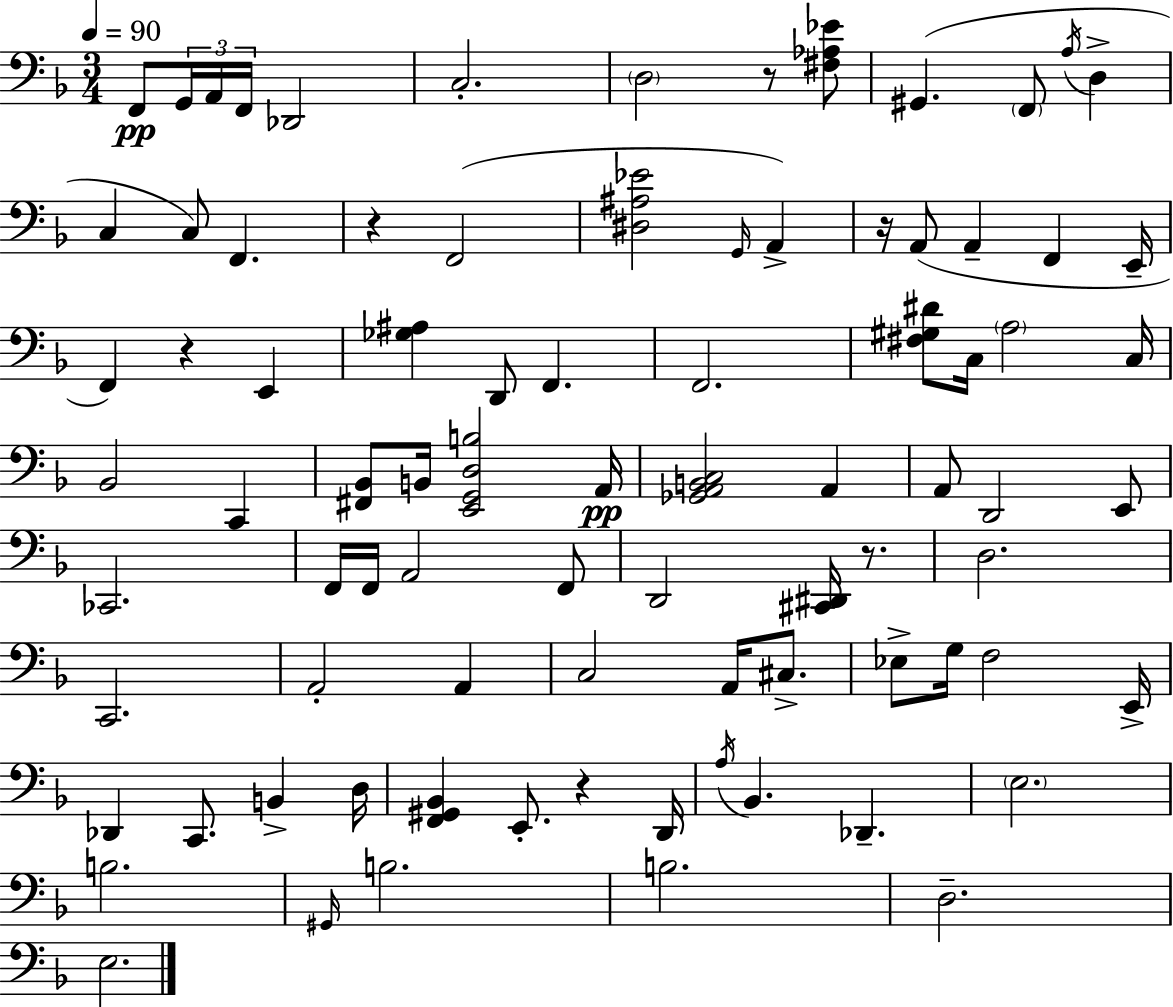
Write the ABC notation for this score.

X:1
T:
M:3/4
L:1/8
Q:1/4=90
K:F clef=bass
!pp!F,, (3G,,/2 A,,/2 F,,/2 _D,,4 | .C,6 | D,4 z [^F,_A,_E] | (^G,,3 F,, {/A,/2} !accent!D,2 |
C,2 C,) F,,3 | z2 (F,,4 | [^D,^A,_E]4 {G,,/2} !accent!=A,,2) | z/2 (A,, !tenuto!A,,2 F,,2 !tenuto!E,,/2 |
F,,2) z2 E,,2 | [_G,^A,]2 D,, F,,3 | F,,6 | [^F,^G,^D] C,/2 A,4 C,/2 |
B,,4 C,,2 | [^F,,B,,] =B,,/2 [E,,G,,D,=B,]4 !pp!A,,/2 | [_G,,A,,=B,,C,]4 A,,2 | A,, D,,4 E,, |
_C,,6 | F,,/2 F,,/2 A,,4 F,, | D,,4 [^C,,^D,,]/2 z3/2 | D,6 |
C,,6 | .A,,4 A,,2 | C,4 A,,/2 !accent!^C,3/2 | !accent!_E, G,/2 F,4 !accent!=E,,/2 |
_D,,2 C,,3/2 !accent!=B,,2 =D,/2 | [F,,^G,,B,,]2 .E,,3/2 z2 D,,/2 | {/A,/2} B,,3 !tenuto!_D,,3 | E,6 |
=B,6 | {^G,,/2} =B,6 | =B,6 | !tenuto!D,6 |
E,6 |]